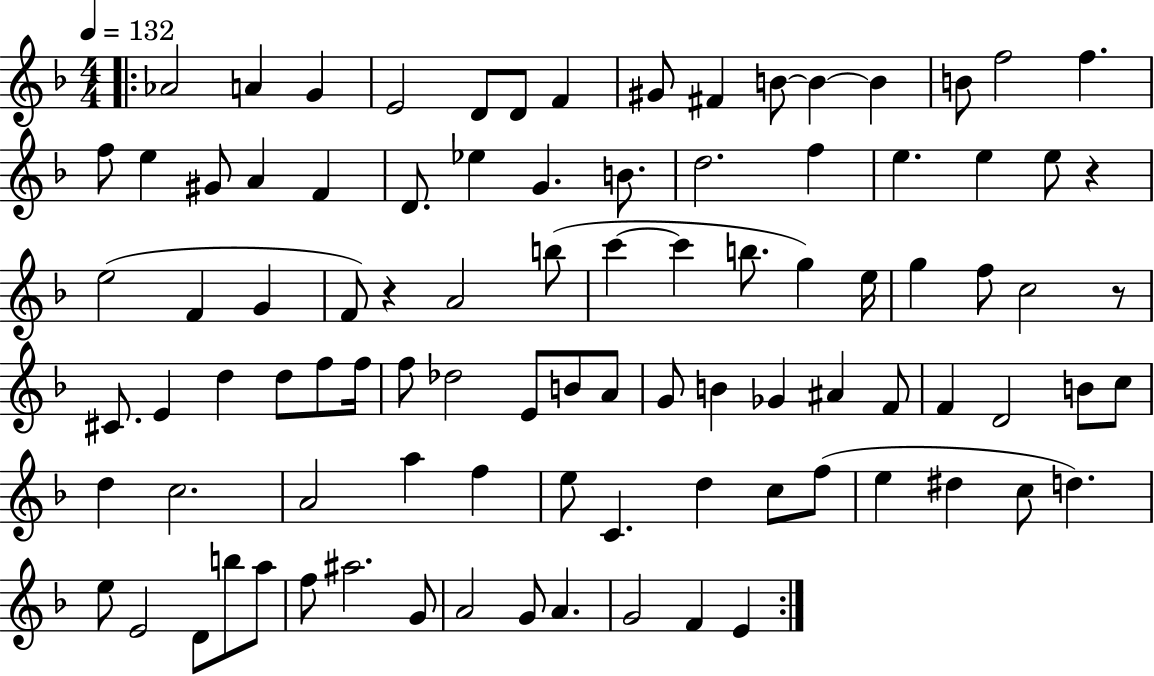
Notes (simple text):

Ab4/h A4/q G4/q E4/h D4/e D4/e F4/q G#4/e F#4/q B4/e B4/q B4/q B4/e F5/h F5/q. F5/e E5/q G#4/e A4/q F4/q D4/e. Eb5/q G4/q. B4/e. D5/h. F5/q E5/q. E5/q E5/e R/q E5/h F4/q G4/q F4/e R/q A4/h B5/e C6/q C6/q B5/e. G5/q E5/s G5/q F5/e C5/h R/e C#4/e. E4/q D5/q D5/e F5/e F5/s F5/e Db5/h E4/e B4/e A4/e G4/e B4/q Gb4/q A#4/q F4/e F4/q D4/h B4/e C5/e D5/q C5/h. A4/h A5/q F5/q E5/e C4/q. D5/q C5/e F5/e E5/q D#5/q C5/e D5/q. E5/e E4/h D4/e B5/e A5/e F5/e A#5/h. G4/e A4/h G4/e A4/q. G4/h F4/q E4/q